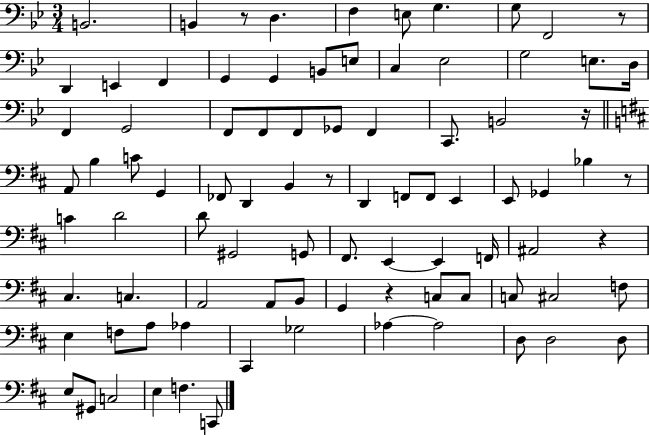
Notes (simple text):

B2/h. B2/q R/e D3/q. F3/q E3/e G3/q. G3/e F2/h R/e D2/q E2/q F2/q G2/q G2/q B2/e E3/e C3/q Eb3/h G3/h E3/e. D3/s F2/q G2/h F2/e F2/e F2/e Gb2/e F2/q C2/e. B2/h R/s A2/e B3/q C4/e G2/q Fb2/e D2/q B2/q R/e D2/q F2/e F2/e E2/q E2/e Gb2/q Bb3/q R/e C4/q D4/h D4/e G#2/h G2/e F#2/e. E2/q E2/q F2/s A#2/h R/q C#3/q. C3/q. A2/h A2/e B2/e G2/q R/q C3/e C3/e C3/e C#3/h F3/e E3/q F3/e A3/e Ab3/q C#2/q Gb3/h Ab3/q Ab3/h D3/e D3/h D3/e E3/e G#2/e C3/h E3/q F3/q. C2/e